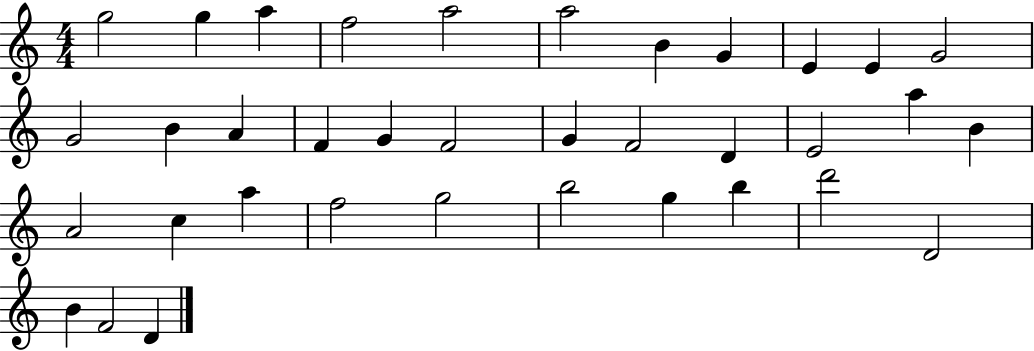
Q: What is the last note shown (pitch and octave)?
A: D4